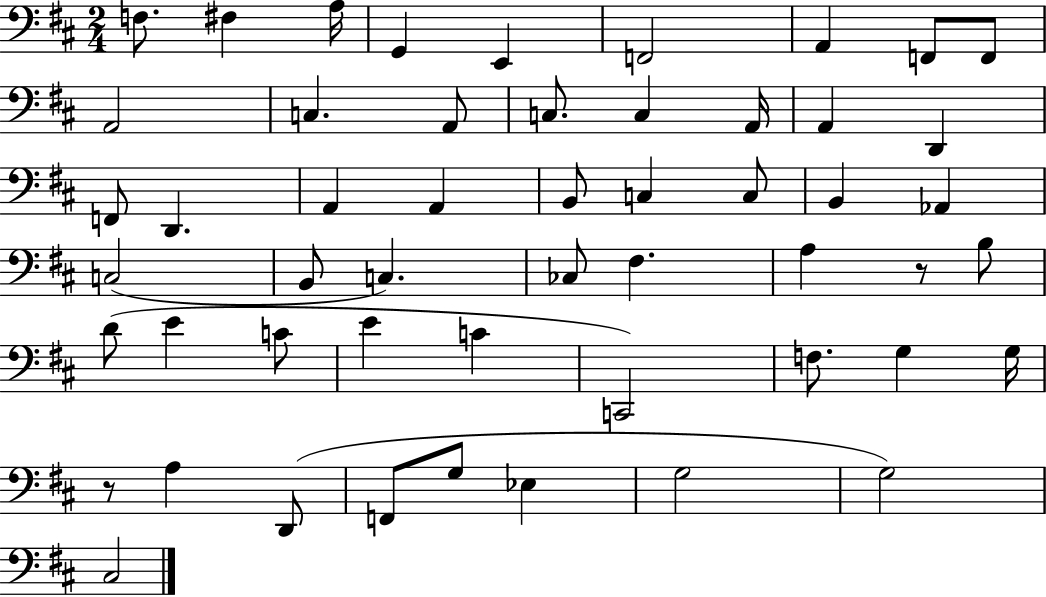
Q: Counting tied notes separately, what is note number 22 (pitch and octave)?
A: B2